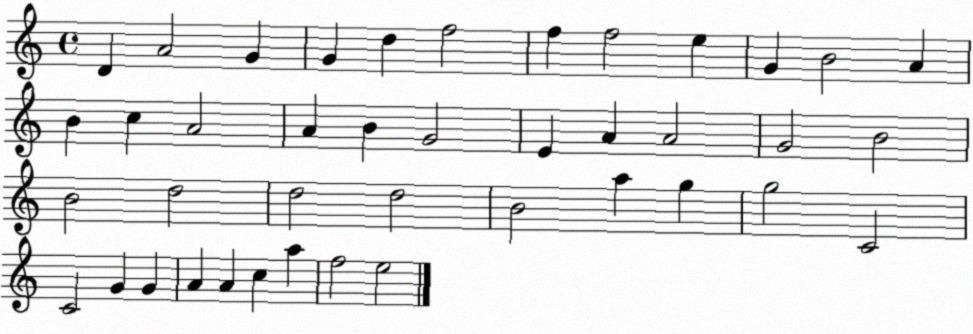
X:1
T:
M:C
L:1/8
K:C
D2 A4 G2 | G2 d2 f4 | f2 f4 e2 | G2 B4 A2 |
B2 c2 A4 | A2 B2 G4 | E2 A2 A4 | G4 B4 |
B4 d4 | d4 d4 | B4 a2 g2 | g4 C4 |
C4 G2 G2 | A2 A2 c2 a2 | f4 e4 |]